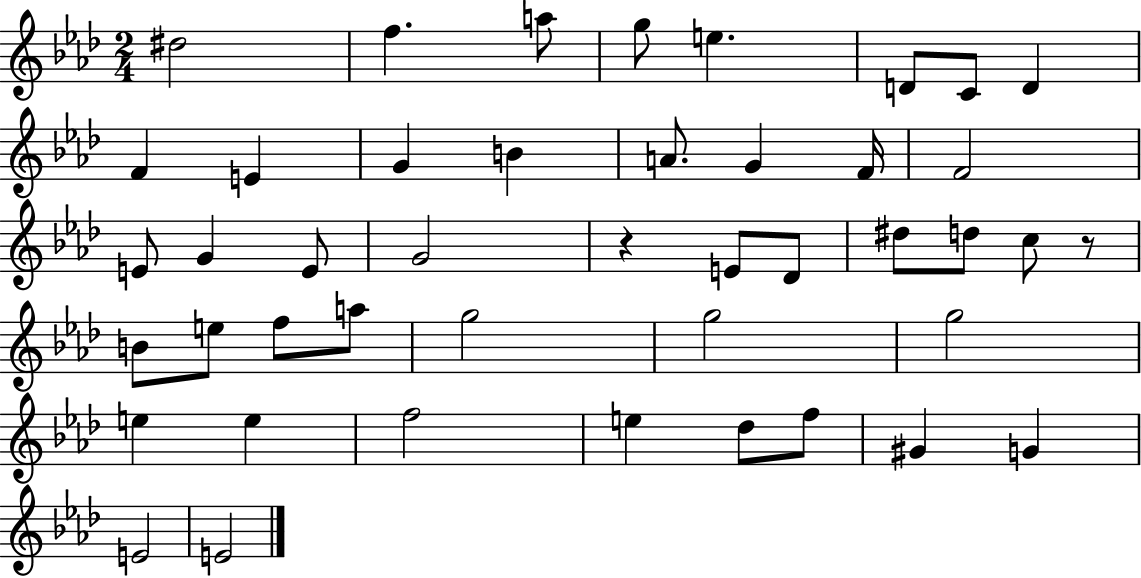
{
  \clef treble
  \numericTimeSignature
  \time 2/4
  \key aes \major
  dis''2 | f''4. a''8 | g''8 e''4. | d'8 c'8 d'4 | \break f'4 e'4 | g'4 b'4 | a'8. g'4 f'16 | f'2 | \break e'8 g'4 e'8 | g'2 | r4 e'8 des'8 | dis''8 d''8 c''8 r8 | \break b'8 e''8 f''8 a''8 | g''2 | g''2 | g''2 | \break e''4 e''4 | f''2 | e''4 des''8 f''8 | gis'4 g'4 | \break e'2 | e'2 | \bar "|."
}